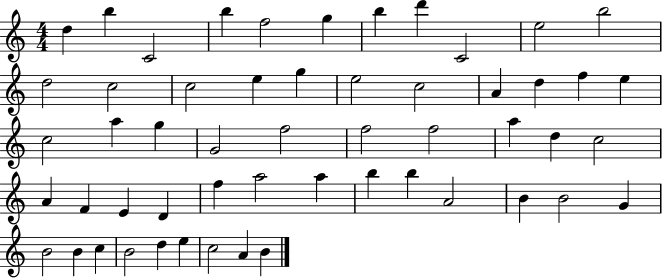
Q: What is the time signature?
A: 4/4